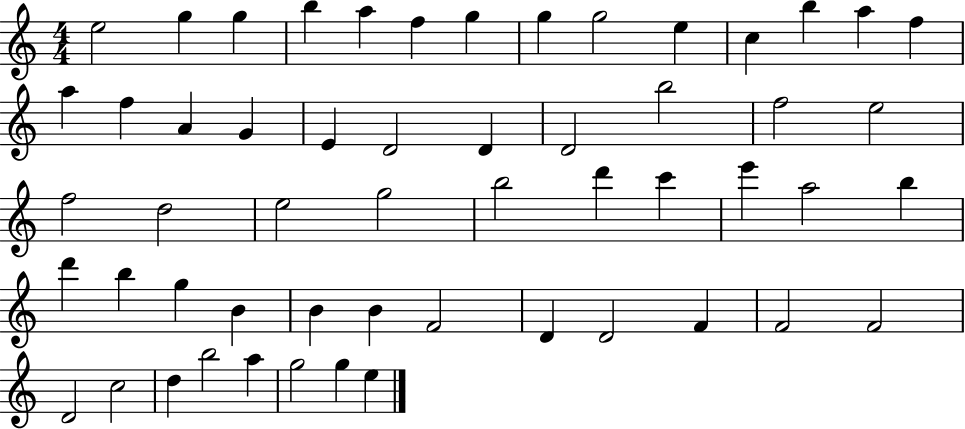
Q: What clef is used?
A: treble